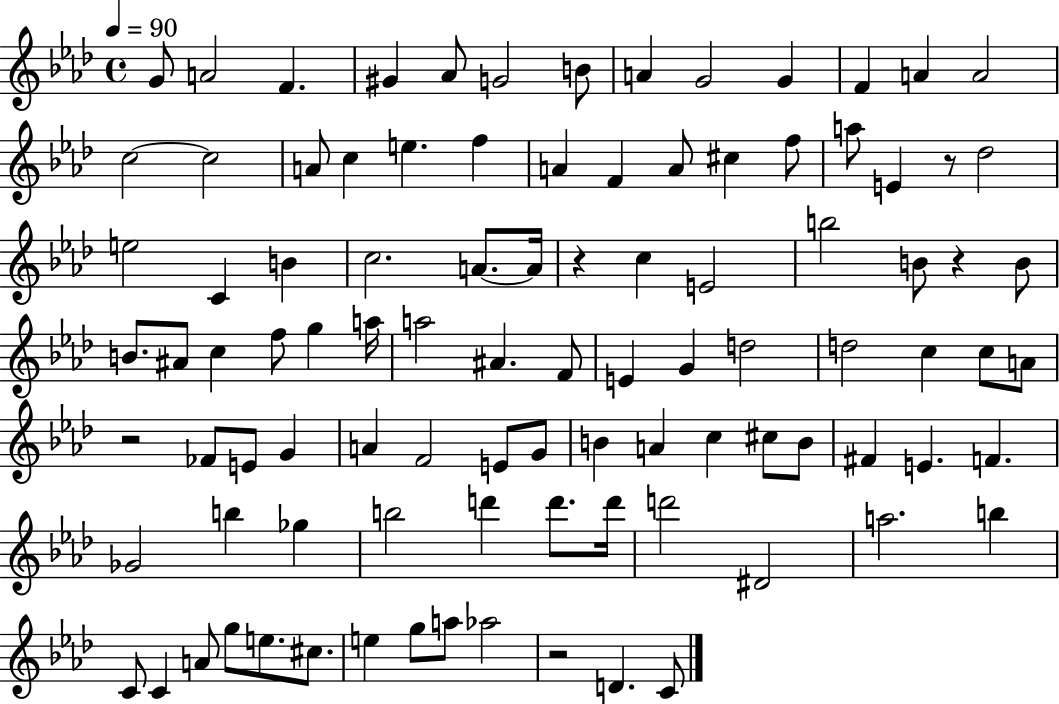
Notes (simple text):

G4/e A4/h F4/q. G#4/q Ab4/e G4/h B4/e A4/q G4/h G4/q F4/q A4/q A4/h C5/h C5/h A4/e C5/q E5/q. F5/q A4/q F4/q A4/e C#5/q F5/e A5/e E4/q R/e Db5/h E5/h C4/q B4/q C5/h. A4/e. A4/s R/q C5/q E4/h B5/h B4/e R/q B4/e B4/e. A#4/e C5/q F5/e G5/q A5/s A5/h A#4/q. F4/e E4/q G4/q D5/h D5/h C5/q C5/e A4/e R/h Fb4/e E4/e G4/q A4/q F4/h E4/e G4/e B4/q A4/q C5/q C#5/e B4/e F#4/q E4/q. F4/q. Gb4/h B5/q Gb5/q B5/h D6/q D6/e. D6/s D6/h D#4/h A5/h. B5/q C4/e C4/q A4/e G5/e E5/e. C#5/e. E5/q G5/e A5/e Ab5/h R/h D4/q. C4/e